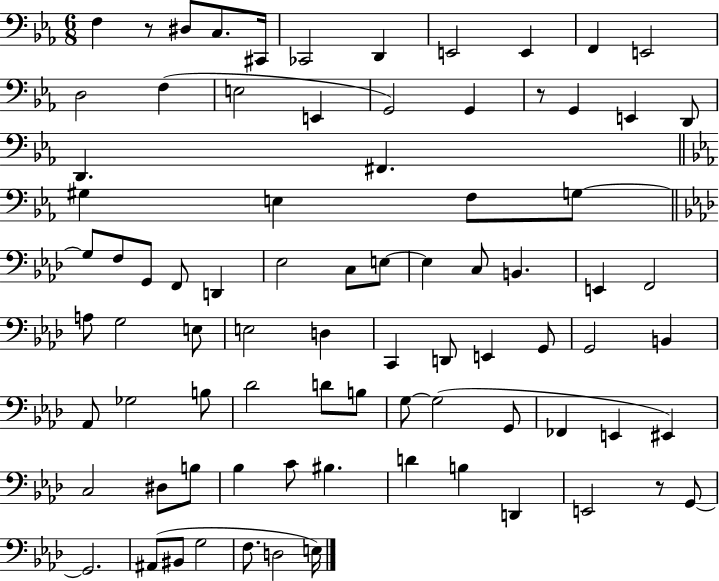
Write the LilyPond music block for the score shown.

{
  \clef bass
  \numericTimeSignature
  \time 6/8
  \key ees \major
  f4 r8 dis8 c8. cis,16 | ces,2 d,4 | e,2 e,4 | f,4 e,2 | \break d2 f4( | e2 e,4 | g,2) g,4 | r8 g,4 e,4 d,8 | \break d,4. fis,4. | \bar "||" \break \key ees \major gis4 e4 f8 g8~ | \bar "||" \break \key aes \major g8 f8 g,8 f,8 d,4 | ees2 c8 e8~ | e4 c8 b,4. | e,4 f,2 | \break a8 g2 e8 | e2 d4 | c,4 d,8 e,4 g,8 | g,2 b,4 | \break aes,8 ges2 b8 | des'2 d'8 b8 | g8~ g2( g,8 | fes,4 e,4 eis,4) | \break c2 dis8 b8 | bes4 c'8 bis4. | d'4 b4 d,4 | e,2 r8 g,8~ | \break g,2. | ais,8( bis,8 g2 | f8. d2 e16) | \bar "|."
}